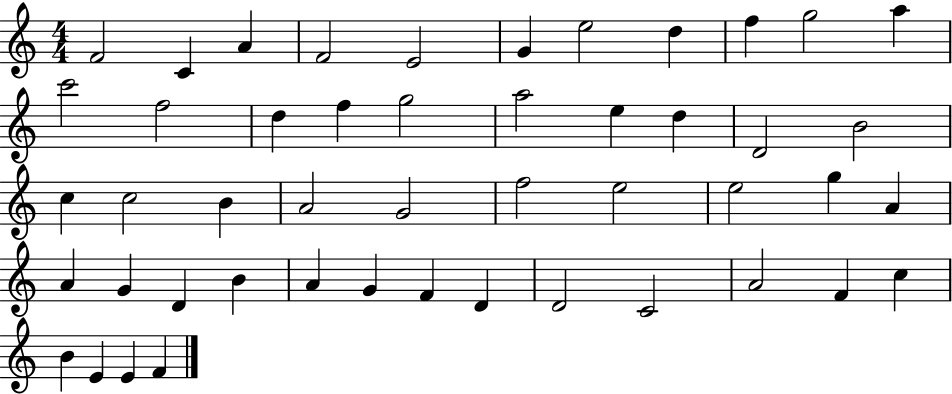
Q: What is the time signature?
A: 4/4